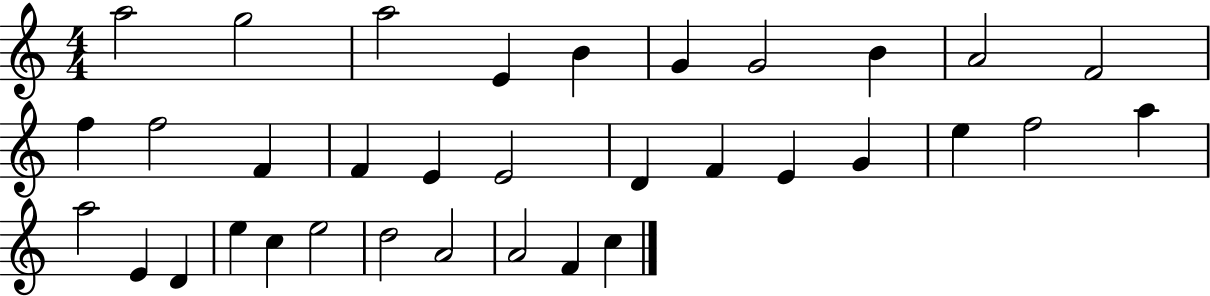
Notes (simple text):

A5/h G5/h A5/h E4/q B4/q G4/q G4/h B4/q A4/h F4/h F5/q F5/h F4/q F4/q E4/q E4/h D4/q F4/q E4/q G4/q E5/q F5/h A5/q A5/h E4/q D4/q E5/q C5/q E5/h D5/h A4/h A4/h F4/q C5/q